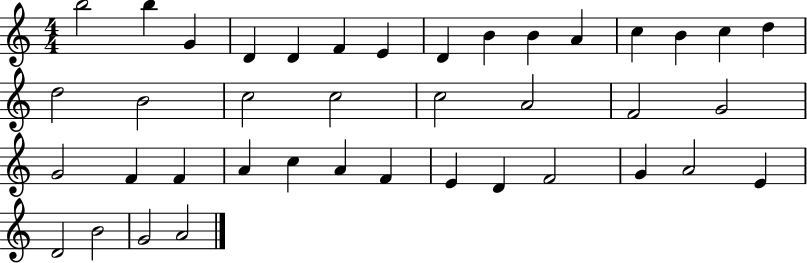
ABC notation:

X:1
T:
M:4/4
L:1/8
K:C
b4 b2 G2 | D2 D2 F2 E2 | D2 B2 B2 A2 | c2 B2 c2 d2 |
d4 B4 | c4 c4 | c4 A4 | F4 G4 |
G4 F2 F2 | A2 c2 A2 F2 | E2 D2 F4 | G2 A4 E2 |
D4 B4 | G4 A4 |]